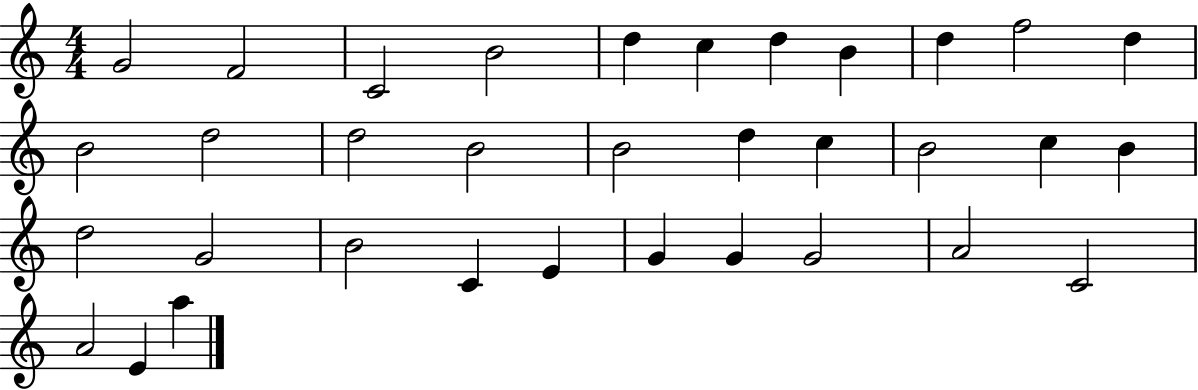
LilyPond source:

{
  \clef treble
  \numericTimeSignature
  \time 4/4
  \key c \major
  g'2 f'2 | c'2 b'2 | d''4 c''4 d''4 b'4 | d''4 f''2 d''4 | \break b'2 d''2 | d''2 b'2 | b'2 d''4 c''4 | b'2 c''4 b'4 | \break d''2 g'2 | b'2 c'4 e'4 | g'4 g'4 g'2 | a'2 c'2 | \break a'2 e'4 a''4 | \bar "|."
}